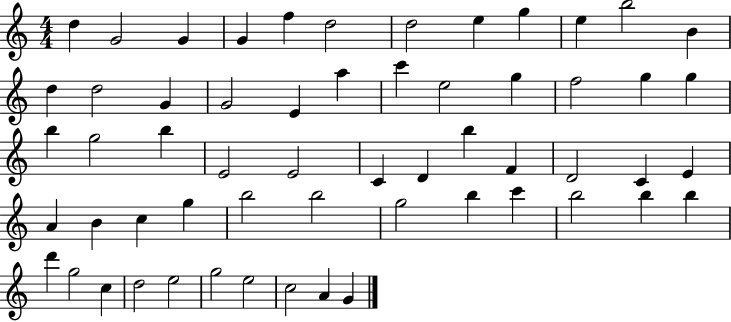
{
  \clef treble
  \numericTimeSignature
  \time 4/4
  \key c \major
  d''4 g'2 g'4 | g'4 f''4 d''2 | d''2 e''4 g''4 | e''4 b''2 b'4 | \break d''4 d''2 g'4 | g'2 e'4 a''4 | c'''4 e''2 g''4 | f''2 g''4 g''4 | \break b''4 g''2 b''4 | e'2 e'2 | c'4 d'4 b''4 f'4 | d'2 c'4 e'4 | \break a'4 b'4 c''4 g''4 | b''2 b''2 | g''2 b''4 c'''4 | b''2 b''4 b''4 | \break d'''4 g''2 c''4 | d''2 e''2 | g''2 e''2 | c''2 a'4 g'4 | \break \bar "|."
}